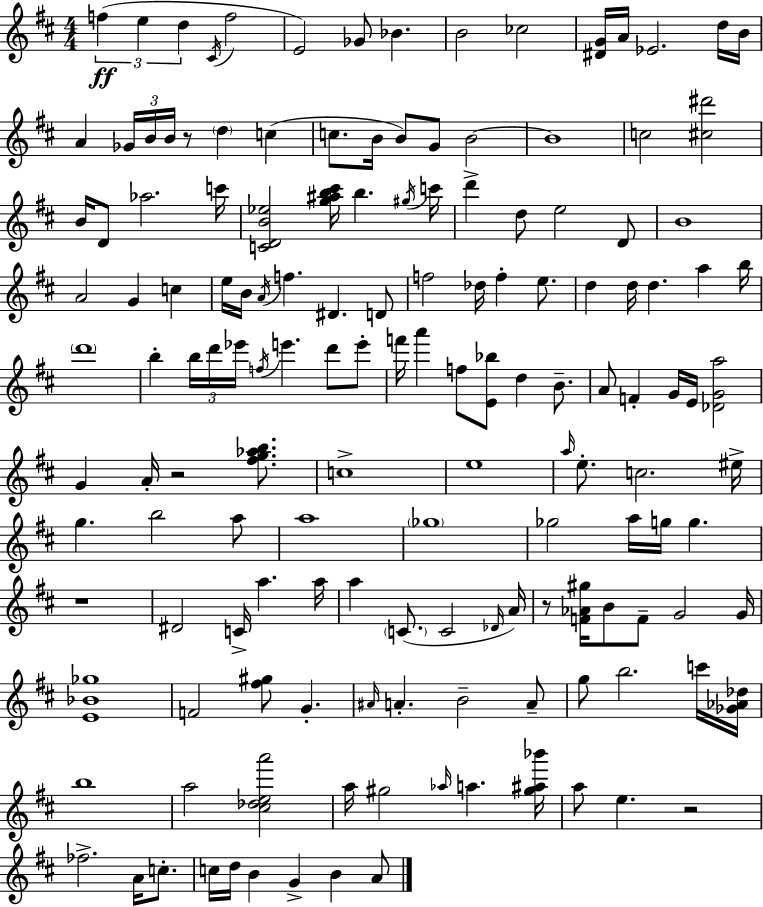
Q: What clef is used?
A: treble